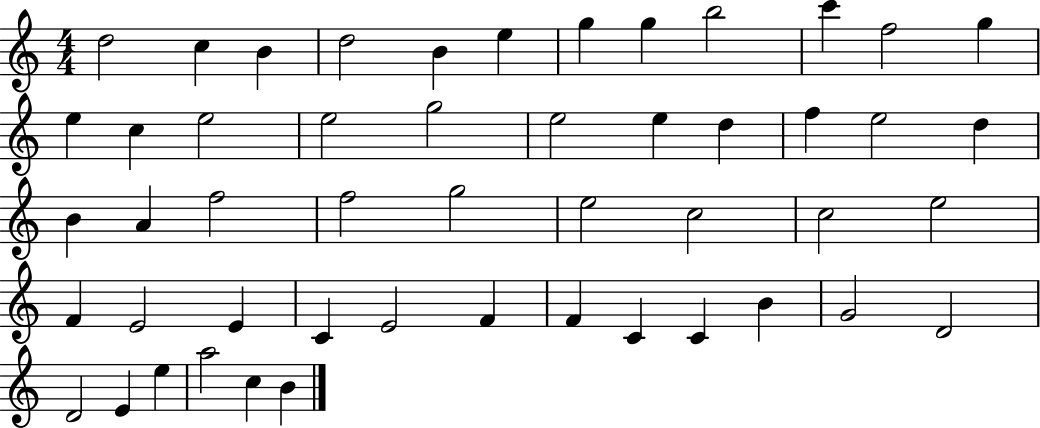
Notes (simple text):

D5/h C5/q B4/q D5/h B4/q E5/q G5/q G5/q B5/h C6/q F5/h G5/q E5/q C5/q E5/h E5/h G5/h E5/h E5/q D5/q F5/q E5/h D5/q B4/q A4/q F5/h F5/h G5/h E5/h C5/h C5/h E5/h F4/q E4/h E4/q C4/q E4/h F4/q F4/q C4/q C4/q B4/q G4/h D4/h D4/h E4/q E5/q A5/h C5/q B4/q